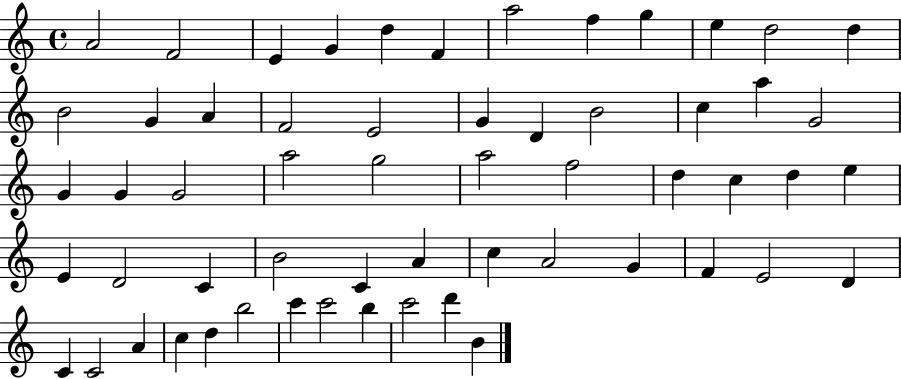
{
  \clef treble
  \time 4/4
  \defaultTimeSignature
  \key c \major
  a'2 f'2 | e'4 g'4 d''4 f'4 | a''2 f''4 g''4 | e''4 d''2 d''4 | \break b'2 g'4 a'4 | f'2 e'2 | g'4 d'4 b'2 | c''4 a''4 g'2 | \break g'4 g'4 g'2 | a''2 g''2 | a''2 f''2 | d''4 c''4 d''4 e''4 | \break e'4 d'2 c'4 | b'2 c'4 a'4 | c''4 a'2 g'4 | f'4 e'2 d'4 | \break c'4 c'2 a'4 | c''4 d''4 b''2 | c'''4 c'''2 b''4 | c'''2 d'''4 b'4 | \break \bar "|."
}